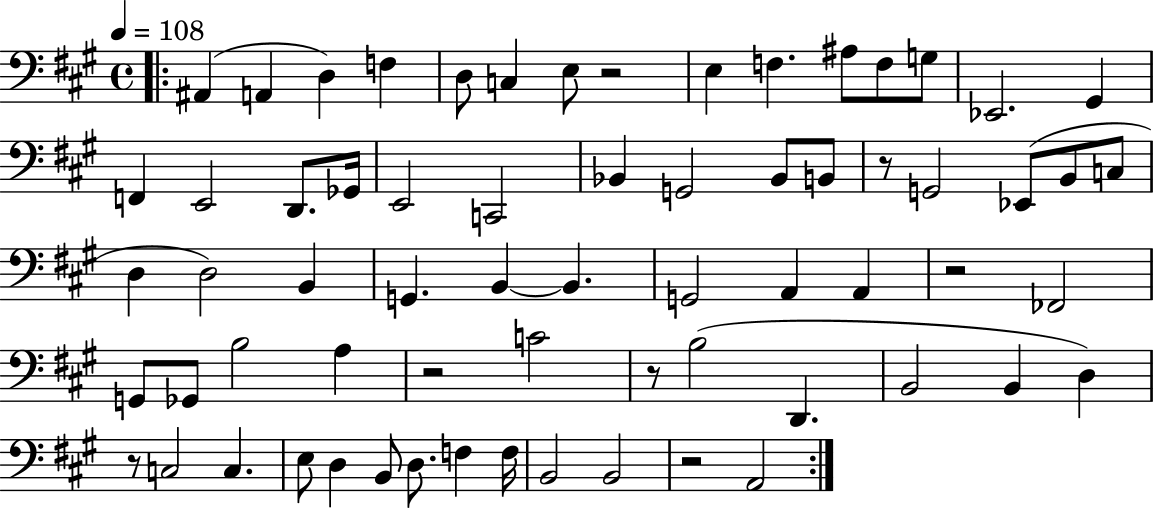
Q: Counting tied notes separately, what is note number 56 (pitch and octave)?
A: F3